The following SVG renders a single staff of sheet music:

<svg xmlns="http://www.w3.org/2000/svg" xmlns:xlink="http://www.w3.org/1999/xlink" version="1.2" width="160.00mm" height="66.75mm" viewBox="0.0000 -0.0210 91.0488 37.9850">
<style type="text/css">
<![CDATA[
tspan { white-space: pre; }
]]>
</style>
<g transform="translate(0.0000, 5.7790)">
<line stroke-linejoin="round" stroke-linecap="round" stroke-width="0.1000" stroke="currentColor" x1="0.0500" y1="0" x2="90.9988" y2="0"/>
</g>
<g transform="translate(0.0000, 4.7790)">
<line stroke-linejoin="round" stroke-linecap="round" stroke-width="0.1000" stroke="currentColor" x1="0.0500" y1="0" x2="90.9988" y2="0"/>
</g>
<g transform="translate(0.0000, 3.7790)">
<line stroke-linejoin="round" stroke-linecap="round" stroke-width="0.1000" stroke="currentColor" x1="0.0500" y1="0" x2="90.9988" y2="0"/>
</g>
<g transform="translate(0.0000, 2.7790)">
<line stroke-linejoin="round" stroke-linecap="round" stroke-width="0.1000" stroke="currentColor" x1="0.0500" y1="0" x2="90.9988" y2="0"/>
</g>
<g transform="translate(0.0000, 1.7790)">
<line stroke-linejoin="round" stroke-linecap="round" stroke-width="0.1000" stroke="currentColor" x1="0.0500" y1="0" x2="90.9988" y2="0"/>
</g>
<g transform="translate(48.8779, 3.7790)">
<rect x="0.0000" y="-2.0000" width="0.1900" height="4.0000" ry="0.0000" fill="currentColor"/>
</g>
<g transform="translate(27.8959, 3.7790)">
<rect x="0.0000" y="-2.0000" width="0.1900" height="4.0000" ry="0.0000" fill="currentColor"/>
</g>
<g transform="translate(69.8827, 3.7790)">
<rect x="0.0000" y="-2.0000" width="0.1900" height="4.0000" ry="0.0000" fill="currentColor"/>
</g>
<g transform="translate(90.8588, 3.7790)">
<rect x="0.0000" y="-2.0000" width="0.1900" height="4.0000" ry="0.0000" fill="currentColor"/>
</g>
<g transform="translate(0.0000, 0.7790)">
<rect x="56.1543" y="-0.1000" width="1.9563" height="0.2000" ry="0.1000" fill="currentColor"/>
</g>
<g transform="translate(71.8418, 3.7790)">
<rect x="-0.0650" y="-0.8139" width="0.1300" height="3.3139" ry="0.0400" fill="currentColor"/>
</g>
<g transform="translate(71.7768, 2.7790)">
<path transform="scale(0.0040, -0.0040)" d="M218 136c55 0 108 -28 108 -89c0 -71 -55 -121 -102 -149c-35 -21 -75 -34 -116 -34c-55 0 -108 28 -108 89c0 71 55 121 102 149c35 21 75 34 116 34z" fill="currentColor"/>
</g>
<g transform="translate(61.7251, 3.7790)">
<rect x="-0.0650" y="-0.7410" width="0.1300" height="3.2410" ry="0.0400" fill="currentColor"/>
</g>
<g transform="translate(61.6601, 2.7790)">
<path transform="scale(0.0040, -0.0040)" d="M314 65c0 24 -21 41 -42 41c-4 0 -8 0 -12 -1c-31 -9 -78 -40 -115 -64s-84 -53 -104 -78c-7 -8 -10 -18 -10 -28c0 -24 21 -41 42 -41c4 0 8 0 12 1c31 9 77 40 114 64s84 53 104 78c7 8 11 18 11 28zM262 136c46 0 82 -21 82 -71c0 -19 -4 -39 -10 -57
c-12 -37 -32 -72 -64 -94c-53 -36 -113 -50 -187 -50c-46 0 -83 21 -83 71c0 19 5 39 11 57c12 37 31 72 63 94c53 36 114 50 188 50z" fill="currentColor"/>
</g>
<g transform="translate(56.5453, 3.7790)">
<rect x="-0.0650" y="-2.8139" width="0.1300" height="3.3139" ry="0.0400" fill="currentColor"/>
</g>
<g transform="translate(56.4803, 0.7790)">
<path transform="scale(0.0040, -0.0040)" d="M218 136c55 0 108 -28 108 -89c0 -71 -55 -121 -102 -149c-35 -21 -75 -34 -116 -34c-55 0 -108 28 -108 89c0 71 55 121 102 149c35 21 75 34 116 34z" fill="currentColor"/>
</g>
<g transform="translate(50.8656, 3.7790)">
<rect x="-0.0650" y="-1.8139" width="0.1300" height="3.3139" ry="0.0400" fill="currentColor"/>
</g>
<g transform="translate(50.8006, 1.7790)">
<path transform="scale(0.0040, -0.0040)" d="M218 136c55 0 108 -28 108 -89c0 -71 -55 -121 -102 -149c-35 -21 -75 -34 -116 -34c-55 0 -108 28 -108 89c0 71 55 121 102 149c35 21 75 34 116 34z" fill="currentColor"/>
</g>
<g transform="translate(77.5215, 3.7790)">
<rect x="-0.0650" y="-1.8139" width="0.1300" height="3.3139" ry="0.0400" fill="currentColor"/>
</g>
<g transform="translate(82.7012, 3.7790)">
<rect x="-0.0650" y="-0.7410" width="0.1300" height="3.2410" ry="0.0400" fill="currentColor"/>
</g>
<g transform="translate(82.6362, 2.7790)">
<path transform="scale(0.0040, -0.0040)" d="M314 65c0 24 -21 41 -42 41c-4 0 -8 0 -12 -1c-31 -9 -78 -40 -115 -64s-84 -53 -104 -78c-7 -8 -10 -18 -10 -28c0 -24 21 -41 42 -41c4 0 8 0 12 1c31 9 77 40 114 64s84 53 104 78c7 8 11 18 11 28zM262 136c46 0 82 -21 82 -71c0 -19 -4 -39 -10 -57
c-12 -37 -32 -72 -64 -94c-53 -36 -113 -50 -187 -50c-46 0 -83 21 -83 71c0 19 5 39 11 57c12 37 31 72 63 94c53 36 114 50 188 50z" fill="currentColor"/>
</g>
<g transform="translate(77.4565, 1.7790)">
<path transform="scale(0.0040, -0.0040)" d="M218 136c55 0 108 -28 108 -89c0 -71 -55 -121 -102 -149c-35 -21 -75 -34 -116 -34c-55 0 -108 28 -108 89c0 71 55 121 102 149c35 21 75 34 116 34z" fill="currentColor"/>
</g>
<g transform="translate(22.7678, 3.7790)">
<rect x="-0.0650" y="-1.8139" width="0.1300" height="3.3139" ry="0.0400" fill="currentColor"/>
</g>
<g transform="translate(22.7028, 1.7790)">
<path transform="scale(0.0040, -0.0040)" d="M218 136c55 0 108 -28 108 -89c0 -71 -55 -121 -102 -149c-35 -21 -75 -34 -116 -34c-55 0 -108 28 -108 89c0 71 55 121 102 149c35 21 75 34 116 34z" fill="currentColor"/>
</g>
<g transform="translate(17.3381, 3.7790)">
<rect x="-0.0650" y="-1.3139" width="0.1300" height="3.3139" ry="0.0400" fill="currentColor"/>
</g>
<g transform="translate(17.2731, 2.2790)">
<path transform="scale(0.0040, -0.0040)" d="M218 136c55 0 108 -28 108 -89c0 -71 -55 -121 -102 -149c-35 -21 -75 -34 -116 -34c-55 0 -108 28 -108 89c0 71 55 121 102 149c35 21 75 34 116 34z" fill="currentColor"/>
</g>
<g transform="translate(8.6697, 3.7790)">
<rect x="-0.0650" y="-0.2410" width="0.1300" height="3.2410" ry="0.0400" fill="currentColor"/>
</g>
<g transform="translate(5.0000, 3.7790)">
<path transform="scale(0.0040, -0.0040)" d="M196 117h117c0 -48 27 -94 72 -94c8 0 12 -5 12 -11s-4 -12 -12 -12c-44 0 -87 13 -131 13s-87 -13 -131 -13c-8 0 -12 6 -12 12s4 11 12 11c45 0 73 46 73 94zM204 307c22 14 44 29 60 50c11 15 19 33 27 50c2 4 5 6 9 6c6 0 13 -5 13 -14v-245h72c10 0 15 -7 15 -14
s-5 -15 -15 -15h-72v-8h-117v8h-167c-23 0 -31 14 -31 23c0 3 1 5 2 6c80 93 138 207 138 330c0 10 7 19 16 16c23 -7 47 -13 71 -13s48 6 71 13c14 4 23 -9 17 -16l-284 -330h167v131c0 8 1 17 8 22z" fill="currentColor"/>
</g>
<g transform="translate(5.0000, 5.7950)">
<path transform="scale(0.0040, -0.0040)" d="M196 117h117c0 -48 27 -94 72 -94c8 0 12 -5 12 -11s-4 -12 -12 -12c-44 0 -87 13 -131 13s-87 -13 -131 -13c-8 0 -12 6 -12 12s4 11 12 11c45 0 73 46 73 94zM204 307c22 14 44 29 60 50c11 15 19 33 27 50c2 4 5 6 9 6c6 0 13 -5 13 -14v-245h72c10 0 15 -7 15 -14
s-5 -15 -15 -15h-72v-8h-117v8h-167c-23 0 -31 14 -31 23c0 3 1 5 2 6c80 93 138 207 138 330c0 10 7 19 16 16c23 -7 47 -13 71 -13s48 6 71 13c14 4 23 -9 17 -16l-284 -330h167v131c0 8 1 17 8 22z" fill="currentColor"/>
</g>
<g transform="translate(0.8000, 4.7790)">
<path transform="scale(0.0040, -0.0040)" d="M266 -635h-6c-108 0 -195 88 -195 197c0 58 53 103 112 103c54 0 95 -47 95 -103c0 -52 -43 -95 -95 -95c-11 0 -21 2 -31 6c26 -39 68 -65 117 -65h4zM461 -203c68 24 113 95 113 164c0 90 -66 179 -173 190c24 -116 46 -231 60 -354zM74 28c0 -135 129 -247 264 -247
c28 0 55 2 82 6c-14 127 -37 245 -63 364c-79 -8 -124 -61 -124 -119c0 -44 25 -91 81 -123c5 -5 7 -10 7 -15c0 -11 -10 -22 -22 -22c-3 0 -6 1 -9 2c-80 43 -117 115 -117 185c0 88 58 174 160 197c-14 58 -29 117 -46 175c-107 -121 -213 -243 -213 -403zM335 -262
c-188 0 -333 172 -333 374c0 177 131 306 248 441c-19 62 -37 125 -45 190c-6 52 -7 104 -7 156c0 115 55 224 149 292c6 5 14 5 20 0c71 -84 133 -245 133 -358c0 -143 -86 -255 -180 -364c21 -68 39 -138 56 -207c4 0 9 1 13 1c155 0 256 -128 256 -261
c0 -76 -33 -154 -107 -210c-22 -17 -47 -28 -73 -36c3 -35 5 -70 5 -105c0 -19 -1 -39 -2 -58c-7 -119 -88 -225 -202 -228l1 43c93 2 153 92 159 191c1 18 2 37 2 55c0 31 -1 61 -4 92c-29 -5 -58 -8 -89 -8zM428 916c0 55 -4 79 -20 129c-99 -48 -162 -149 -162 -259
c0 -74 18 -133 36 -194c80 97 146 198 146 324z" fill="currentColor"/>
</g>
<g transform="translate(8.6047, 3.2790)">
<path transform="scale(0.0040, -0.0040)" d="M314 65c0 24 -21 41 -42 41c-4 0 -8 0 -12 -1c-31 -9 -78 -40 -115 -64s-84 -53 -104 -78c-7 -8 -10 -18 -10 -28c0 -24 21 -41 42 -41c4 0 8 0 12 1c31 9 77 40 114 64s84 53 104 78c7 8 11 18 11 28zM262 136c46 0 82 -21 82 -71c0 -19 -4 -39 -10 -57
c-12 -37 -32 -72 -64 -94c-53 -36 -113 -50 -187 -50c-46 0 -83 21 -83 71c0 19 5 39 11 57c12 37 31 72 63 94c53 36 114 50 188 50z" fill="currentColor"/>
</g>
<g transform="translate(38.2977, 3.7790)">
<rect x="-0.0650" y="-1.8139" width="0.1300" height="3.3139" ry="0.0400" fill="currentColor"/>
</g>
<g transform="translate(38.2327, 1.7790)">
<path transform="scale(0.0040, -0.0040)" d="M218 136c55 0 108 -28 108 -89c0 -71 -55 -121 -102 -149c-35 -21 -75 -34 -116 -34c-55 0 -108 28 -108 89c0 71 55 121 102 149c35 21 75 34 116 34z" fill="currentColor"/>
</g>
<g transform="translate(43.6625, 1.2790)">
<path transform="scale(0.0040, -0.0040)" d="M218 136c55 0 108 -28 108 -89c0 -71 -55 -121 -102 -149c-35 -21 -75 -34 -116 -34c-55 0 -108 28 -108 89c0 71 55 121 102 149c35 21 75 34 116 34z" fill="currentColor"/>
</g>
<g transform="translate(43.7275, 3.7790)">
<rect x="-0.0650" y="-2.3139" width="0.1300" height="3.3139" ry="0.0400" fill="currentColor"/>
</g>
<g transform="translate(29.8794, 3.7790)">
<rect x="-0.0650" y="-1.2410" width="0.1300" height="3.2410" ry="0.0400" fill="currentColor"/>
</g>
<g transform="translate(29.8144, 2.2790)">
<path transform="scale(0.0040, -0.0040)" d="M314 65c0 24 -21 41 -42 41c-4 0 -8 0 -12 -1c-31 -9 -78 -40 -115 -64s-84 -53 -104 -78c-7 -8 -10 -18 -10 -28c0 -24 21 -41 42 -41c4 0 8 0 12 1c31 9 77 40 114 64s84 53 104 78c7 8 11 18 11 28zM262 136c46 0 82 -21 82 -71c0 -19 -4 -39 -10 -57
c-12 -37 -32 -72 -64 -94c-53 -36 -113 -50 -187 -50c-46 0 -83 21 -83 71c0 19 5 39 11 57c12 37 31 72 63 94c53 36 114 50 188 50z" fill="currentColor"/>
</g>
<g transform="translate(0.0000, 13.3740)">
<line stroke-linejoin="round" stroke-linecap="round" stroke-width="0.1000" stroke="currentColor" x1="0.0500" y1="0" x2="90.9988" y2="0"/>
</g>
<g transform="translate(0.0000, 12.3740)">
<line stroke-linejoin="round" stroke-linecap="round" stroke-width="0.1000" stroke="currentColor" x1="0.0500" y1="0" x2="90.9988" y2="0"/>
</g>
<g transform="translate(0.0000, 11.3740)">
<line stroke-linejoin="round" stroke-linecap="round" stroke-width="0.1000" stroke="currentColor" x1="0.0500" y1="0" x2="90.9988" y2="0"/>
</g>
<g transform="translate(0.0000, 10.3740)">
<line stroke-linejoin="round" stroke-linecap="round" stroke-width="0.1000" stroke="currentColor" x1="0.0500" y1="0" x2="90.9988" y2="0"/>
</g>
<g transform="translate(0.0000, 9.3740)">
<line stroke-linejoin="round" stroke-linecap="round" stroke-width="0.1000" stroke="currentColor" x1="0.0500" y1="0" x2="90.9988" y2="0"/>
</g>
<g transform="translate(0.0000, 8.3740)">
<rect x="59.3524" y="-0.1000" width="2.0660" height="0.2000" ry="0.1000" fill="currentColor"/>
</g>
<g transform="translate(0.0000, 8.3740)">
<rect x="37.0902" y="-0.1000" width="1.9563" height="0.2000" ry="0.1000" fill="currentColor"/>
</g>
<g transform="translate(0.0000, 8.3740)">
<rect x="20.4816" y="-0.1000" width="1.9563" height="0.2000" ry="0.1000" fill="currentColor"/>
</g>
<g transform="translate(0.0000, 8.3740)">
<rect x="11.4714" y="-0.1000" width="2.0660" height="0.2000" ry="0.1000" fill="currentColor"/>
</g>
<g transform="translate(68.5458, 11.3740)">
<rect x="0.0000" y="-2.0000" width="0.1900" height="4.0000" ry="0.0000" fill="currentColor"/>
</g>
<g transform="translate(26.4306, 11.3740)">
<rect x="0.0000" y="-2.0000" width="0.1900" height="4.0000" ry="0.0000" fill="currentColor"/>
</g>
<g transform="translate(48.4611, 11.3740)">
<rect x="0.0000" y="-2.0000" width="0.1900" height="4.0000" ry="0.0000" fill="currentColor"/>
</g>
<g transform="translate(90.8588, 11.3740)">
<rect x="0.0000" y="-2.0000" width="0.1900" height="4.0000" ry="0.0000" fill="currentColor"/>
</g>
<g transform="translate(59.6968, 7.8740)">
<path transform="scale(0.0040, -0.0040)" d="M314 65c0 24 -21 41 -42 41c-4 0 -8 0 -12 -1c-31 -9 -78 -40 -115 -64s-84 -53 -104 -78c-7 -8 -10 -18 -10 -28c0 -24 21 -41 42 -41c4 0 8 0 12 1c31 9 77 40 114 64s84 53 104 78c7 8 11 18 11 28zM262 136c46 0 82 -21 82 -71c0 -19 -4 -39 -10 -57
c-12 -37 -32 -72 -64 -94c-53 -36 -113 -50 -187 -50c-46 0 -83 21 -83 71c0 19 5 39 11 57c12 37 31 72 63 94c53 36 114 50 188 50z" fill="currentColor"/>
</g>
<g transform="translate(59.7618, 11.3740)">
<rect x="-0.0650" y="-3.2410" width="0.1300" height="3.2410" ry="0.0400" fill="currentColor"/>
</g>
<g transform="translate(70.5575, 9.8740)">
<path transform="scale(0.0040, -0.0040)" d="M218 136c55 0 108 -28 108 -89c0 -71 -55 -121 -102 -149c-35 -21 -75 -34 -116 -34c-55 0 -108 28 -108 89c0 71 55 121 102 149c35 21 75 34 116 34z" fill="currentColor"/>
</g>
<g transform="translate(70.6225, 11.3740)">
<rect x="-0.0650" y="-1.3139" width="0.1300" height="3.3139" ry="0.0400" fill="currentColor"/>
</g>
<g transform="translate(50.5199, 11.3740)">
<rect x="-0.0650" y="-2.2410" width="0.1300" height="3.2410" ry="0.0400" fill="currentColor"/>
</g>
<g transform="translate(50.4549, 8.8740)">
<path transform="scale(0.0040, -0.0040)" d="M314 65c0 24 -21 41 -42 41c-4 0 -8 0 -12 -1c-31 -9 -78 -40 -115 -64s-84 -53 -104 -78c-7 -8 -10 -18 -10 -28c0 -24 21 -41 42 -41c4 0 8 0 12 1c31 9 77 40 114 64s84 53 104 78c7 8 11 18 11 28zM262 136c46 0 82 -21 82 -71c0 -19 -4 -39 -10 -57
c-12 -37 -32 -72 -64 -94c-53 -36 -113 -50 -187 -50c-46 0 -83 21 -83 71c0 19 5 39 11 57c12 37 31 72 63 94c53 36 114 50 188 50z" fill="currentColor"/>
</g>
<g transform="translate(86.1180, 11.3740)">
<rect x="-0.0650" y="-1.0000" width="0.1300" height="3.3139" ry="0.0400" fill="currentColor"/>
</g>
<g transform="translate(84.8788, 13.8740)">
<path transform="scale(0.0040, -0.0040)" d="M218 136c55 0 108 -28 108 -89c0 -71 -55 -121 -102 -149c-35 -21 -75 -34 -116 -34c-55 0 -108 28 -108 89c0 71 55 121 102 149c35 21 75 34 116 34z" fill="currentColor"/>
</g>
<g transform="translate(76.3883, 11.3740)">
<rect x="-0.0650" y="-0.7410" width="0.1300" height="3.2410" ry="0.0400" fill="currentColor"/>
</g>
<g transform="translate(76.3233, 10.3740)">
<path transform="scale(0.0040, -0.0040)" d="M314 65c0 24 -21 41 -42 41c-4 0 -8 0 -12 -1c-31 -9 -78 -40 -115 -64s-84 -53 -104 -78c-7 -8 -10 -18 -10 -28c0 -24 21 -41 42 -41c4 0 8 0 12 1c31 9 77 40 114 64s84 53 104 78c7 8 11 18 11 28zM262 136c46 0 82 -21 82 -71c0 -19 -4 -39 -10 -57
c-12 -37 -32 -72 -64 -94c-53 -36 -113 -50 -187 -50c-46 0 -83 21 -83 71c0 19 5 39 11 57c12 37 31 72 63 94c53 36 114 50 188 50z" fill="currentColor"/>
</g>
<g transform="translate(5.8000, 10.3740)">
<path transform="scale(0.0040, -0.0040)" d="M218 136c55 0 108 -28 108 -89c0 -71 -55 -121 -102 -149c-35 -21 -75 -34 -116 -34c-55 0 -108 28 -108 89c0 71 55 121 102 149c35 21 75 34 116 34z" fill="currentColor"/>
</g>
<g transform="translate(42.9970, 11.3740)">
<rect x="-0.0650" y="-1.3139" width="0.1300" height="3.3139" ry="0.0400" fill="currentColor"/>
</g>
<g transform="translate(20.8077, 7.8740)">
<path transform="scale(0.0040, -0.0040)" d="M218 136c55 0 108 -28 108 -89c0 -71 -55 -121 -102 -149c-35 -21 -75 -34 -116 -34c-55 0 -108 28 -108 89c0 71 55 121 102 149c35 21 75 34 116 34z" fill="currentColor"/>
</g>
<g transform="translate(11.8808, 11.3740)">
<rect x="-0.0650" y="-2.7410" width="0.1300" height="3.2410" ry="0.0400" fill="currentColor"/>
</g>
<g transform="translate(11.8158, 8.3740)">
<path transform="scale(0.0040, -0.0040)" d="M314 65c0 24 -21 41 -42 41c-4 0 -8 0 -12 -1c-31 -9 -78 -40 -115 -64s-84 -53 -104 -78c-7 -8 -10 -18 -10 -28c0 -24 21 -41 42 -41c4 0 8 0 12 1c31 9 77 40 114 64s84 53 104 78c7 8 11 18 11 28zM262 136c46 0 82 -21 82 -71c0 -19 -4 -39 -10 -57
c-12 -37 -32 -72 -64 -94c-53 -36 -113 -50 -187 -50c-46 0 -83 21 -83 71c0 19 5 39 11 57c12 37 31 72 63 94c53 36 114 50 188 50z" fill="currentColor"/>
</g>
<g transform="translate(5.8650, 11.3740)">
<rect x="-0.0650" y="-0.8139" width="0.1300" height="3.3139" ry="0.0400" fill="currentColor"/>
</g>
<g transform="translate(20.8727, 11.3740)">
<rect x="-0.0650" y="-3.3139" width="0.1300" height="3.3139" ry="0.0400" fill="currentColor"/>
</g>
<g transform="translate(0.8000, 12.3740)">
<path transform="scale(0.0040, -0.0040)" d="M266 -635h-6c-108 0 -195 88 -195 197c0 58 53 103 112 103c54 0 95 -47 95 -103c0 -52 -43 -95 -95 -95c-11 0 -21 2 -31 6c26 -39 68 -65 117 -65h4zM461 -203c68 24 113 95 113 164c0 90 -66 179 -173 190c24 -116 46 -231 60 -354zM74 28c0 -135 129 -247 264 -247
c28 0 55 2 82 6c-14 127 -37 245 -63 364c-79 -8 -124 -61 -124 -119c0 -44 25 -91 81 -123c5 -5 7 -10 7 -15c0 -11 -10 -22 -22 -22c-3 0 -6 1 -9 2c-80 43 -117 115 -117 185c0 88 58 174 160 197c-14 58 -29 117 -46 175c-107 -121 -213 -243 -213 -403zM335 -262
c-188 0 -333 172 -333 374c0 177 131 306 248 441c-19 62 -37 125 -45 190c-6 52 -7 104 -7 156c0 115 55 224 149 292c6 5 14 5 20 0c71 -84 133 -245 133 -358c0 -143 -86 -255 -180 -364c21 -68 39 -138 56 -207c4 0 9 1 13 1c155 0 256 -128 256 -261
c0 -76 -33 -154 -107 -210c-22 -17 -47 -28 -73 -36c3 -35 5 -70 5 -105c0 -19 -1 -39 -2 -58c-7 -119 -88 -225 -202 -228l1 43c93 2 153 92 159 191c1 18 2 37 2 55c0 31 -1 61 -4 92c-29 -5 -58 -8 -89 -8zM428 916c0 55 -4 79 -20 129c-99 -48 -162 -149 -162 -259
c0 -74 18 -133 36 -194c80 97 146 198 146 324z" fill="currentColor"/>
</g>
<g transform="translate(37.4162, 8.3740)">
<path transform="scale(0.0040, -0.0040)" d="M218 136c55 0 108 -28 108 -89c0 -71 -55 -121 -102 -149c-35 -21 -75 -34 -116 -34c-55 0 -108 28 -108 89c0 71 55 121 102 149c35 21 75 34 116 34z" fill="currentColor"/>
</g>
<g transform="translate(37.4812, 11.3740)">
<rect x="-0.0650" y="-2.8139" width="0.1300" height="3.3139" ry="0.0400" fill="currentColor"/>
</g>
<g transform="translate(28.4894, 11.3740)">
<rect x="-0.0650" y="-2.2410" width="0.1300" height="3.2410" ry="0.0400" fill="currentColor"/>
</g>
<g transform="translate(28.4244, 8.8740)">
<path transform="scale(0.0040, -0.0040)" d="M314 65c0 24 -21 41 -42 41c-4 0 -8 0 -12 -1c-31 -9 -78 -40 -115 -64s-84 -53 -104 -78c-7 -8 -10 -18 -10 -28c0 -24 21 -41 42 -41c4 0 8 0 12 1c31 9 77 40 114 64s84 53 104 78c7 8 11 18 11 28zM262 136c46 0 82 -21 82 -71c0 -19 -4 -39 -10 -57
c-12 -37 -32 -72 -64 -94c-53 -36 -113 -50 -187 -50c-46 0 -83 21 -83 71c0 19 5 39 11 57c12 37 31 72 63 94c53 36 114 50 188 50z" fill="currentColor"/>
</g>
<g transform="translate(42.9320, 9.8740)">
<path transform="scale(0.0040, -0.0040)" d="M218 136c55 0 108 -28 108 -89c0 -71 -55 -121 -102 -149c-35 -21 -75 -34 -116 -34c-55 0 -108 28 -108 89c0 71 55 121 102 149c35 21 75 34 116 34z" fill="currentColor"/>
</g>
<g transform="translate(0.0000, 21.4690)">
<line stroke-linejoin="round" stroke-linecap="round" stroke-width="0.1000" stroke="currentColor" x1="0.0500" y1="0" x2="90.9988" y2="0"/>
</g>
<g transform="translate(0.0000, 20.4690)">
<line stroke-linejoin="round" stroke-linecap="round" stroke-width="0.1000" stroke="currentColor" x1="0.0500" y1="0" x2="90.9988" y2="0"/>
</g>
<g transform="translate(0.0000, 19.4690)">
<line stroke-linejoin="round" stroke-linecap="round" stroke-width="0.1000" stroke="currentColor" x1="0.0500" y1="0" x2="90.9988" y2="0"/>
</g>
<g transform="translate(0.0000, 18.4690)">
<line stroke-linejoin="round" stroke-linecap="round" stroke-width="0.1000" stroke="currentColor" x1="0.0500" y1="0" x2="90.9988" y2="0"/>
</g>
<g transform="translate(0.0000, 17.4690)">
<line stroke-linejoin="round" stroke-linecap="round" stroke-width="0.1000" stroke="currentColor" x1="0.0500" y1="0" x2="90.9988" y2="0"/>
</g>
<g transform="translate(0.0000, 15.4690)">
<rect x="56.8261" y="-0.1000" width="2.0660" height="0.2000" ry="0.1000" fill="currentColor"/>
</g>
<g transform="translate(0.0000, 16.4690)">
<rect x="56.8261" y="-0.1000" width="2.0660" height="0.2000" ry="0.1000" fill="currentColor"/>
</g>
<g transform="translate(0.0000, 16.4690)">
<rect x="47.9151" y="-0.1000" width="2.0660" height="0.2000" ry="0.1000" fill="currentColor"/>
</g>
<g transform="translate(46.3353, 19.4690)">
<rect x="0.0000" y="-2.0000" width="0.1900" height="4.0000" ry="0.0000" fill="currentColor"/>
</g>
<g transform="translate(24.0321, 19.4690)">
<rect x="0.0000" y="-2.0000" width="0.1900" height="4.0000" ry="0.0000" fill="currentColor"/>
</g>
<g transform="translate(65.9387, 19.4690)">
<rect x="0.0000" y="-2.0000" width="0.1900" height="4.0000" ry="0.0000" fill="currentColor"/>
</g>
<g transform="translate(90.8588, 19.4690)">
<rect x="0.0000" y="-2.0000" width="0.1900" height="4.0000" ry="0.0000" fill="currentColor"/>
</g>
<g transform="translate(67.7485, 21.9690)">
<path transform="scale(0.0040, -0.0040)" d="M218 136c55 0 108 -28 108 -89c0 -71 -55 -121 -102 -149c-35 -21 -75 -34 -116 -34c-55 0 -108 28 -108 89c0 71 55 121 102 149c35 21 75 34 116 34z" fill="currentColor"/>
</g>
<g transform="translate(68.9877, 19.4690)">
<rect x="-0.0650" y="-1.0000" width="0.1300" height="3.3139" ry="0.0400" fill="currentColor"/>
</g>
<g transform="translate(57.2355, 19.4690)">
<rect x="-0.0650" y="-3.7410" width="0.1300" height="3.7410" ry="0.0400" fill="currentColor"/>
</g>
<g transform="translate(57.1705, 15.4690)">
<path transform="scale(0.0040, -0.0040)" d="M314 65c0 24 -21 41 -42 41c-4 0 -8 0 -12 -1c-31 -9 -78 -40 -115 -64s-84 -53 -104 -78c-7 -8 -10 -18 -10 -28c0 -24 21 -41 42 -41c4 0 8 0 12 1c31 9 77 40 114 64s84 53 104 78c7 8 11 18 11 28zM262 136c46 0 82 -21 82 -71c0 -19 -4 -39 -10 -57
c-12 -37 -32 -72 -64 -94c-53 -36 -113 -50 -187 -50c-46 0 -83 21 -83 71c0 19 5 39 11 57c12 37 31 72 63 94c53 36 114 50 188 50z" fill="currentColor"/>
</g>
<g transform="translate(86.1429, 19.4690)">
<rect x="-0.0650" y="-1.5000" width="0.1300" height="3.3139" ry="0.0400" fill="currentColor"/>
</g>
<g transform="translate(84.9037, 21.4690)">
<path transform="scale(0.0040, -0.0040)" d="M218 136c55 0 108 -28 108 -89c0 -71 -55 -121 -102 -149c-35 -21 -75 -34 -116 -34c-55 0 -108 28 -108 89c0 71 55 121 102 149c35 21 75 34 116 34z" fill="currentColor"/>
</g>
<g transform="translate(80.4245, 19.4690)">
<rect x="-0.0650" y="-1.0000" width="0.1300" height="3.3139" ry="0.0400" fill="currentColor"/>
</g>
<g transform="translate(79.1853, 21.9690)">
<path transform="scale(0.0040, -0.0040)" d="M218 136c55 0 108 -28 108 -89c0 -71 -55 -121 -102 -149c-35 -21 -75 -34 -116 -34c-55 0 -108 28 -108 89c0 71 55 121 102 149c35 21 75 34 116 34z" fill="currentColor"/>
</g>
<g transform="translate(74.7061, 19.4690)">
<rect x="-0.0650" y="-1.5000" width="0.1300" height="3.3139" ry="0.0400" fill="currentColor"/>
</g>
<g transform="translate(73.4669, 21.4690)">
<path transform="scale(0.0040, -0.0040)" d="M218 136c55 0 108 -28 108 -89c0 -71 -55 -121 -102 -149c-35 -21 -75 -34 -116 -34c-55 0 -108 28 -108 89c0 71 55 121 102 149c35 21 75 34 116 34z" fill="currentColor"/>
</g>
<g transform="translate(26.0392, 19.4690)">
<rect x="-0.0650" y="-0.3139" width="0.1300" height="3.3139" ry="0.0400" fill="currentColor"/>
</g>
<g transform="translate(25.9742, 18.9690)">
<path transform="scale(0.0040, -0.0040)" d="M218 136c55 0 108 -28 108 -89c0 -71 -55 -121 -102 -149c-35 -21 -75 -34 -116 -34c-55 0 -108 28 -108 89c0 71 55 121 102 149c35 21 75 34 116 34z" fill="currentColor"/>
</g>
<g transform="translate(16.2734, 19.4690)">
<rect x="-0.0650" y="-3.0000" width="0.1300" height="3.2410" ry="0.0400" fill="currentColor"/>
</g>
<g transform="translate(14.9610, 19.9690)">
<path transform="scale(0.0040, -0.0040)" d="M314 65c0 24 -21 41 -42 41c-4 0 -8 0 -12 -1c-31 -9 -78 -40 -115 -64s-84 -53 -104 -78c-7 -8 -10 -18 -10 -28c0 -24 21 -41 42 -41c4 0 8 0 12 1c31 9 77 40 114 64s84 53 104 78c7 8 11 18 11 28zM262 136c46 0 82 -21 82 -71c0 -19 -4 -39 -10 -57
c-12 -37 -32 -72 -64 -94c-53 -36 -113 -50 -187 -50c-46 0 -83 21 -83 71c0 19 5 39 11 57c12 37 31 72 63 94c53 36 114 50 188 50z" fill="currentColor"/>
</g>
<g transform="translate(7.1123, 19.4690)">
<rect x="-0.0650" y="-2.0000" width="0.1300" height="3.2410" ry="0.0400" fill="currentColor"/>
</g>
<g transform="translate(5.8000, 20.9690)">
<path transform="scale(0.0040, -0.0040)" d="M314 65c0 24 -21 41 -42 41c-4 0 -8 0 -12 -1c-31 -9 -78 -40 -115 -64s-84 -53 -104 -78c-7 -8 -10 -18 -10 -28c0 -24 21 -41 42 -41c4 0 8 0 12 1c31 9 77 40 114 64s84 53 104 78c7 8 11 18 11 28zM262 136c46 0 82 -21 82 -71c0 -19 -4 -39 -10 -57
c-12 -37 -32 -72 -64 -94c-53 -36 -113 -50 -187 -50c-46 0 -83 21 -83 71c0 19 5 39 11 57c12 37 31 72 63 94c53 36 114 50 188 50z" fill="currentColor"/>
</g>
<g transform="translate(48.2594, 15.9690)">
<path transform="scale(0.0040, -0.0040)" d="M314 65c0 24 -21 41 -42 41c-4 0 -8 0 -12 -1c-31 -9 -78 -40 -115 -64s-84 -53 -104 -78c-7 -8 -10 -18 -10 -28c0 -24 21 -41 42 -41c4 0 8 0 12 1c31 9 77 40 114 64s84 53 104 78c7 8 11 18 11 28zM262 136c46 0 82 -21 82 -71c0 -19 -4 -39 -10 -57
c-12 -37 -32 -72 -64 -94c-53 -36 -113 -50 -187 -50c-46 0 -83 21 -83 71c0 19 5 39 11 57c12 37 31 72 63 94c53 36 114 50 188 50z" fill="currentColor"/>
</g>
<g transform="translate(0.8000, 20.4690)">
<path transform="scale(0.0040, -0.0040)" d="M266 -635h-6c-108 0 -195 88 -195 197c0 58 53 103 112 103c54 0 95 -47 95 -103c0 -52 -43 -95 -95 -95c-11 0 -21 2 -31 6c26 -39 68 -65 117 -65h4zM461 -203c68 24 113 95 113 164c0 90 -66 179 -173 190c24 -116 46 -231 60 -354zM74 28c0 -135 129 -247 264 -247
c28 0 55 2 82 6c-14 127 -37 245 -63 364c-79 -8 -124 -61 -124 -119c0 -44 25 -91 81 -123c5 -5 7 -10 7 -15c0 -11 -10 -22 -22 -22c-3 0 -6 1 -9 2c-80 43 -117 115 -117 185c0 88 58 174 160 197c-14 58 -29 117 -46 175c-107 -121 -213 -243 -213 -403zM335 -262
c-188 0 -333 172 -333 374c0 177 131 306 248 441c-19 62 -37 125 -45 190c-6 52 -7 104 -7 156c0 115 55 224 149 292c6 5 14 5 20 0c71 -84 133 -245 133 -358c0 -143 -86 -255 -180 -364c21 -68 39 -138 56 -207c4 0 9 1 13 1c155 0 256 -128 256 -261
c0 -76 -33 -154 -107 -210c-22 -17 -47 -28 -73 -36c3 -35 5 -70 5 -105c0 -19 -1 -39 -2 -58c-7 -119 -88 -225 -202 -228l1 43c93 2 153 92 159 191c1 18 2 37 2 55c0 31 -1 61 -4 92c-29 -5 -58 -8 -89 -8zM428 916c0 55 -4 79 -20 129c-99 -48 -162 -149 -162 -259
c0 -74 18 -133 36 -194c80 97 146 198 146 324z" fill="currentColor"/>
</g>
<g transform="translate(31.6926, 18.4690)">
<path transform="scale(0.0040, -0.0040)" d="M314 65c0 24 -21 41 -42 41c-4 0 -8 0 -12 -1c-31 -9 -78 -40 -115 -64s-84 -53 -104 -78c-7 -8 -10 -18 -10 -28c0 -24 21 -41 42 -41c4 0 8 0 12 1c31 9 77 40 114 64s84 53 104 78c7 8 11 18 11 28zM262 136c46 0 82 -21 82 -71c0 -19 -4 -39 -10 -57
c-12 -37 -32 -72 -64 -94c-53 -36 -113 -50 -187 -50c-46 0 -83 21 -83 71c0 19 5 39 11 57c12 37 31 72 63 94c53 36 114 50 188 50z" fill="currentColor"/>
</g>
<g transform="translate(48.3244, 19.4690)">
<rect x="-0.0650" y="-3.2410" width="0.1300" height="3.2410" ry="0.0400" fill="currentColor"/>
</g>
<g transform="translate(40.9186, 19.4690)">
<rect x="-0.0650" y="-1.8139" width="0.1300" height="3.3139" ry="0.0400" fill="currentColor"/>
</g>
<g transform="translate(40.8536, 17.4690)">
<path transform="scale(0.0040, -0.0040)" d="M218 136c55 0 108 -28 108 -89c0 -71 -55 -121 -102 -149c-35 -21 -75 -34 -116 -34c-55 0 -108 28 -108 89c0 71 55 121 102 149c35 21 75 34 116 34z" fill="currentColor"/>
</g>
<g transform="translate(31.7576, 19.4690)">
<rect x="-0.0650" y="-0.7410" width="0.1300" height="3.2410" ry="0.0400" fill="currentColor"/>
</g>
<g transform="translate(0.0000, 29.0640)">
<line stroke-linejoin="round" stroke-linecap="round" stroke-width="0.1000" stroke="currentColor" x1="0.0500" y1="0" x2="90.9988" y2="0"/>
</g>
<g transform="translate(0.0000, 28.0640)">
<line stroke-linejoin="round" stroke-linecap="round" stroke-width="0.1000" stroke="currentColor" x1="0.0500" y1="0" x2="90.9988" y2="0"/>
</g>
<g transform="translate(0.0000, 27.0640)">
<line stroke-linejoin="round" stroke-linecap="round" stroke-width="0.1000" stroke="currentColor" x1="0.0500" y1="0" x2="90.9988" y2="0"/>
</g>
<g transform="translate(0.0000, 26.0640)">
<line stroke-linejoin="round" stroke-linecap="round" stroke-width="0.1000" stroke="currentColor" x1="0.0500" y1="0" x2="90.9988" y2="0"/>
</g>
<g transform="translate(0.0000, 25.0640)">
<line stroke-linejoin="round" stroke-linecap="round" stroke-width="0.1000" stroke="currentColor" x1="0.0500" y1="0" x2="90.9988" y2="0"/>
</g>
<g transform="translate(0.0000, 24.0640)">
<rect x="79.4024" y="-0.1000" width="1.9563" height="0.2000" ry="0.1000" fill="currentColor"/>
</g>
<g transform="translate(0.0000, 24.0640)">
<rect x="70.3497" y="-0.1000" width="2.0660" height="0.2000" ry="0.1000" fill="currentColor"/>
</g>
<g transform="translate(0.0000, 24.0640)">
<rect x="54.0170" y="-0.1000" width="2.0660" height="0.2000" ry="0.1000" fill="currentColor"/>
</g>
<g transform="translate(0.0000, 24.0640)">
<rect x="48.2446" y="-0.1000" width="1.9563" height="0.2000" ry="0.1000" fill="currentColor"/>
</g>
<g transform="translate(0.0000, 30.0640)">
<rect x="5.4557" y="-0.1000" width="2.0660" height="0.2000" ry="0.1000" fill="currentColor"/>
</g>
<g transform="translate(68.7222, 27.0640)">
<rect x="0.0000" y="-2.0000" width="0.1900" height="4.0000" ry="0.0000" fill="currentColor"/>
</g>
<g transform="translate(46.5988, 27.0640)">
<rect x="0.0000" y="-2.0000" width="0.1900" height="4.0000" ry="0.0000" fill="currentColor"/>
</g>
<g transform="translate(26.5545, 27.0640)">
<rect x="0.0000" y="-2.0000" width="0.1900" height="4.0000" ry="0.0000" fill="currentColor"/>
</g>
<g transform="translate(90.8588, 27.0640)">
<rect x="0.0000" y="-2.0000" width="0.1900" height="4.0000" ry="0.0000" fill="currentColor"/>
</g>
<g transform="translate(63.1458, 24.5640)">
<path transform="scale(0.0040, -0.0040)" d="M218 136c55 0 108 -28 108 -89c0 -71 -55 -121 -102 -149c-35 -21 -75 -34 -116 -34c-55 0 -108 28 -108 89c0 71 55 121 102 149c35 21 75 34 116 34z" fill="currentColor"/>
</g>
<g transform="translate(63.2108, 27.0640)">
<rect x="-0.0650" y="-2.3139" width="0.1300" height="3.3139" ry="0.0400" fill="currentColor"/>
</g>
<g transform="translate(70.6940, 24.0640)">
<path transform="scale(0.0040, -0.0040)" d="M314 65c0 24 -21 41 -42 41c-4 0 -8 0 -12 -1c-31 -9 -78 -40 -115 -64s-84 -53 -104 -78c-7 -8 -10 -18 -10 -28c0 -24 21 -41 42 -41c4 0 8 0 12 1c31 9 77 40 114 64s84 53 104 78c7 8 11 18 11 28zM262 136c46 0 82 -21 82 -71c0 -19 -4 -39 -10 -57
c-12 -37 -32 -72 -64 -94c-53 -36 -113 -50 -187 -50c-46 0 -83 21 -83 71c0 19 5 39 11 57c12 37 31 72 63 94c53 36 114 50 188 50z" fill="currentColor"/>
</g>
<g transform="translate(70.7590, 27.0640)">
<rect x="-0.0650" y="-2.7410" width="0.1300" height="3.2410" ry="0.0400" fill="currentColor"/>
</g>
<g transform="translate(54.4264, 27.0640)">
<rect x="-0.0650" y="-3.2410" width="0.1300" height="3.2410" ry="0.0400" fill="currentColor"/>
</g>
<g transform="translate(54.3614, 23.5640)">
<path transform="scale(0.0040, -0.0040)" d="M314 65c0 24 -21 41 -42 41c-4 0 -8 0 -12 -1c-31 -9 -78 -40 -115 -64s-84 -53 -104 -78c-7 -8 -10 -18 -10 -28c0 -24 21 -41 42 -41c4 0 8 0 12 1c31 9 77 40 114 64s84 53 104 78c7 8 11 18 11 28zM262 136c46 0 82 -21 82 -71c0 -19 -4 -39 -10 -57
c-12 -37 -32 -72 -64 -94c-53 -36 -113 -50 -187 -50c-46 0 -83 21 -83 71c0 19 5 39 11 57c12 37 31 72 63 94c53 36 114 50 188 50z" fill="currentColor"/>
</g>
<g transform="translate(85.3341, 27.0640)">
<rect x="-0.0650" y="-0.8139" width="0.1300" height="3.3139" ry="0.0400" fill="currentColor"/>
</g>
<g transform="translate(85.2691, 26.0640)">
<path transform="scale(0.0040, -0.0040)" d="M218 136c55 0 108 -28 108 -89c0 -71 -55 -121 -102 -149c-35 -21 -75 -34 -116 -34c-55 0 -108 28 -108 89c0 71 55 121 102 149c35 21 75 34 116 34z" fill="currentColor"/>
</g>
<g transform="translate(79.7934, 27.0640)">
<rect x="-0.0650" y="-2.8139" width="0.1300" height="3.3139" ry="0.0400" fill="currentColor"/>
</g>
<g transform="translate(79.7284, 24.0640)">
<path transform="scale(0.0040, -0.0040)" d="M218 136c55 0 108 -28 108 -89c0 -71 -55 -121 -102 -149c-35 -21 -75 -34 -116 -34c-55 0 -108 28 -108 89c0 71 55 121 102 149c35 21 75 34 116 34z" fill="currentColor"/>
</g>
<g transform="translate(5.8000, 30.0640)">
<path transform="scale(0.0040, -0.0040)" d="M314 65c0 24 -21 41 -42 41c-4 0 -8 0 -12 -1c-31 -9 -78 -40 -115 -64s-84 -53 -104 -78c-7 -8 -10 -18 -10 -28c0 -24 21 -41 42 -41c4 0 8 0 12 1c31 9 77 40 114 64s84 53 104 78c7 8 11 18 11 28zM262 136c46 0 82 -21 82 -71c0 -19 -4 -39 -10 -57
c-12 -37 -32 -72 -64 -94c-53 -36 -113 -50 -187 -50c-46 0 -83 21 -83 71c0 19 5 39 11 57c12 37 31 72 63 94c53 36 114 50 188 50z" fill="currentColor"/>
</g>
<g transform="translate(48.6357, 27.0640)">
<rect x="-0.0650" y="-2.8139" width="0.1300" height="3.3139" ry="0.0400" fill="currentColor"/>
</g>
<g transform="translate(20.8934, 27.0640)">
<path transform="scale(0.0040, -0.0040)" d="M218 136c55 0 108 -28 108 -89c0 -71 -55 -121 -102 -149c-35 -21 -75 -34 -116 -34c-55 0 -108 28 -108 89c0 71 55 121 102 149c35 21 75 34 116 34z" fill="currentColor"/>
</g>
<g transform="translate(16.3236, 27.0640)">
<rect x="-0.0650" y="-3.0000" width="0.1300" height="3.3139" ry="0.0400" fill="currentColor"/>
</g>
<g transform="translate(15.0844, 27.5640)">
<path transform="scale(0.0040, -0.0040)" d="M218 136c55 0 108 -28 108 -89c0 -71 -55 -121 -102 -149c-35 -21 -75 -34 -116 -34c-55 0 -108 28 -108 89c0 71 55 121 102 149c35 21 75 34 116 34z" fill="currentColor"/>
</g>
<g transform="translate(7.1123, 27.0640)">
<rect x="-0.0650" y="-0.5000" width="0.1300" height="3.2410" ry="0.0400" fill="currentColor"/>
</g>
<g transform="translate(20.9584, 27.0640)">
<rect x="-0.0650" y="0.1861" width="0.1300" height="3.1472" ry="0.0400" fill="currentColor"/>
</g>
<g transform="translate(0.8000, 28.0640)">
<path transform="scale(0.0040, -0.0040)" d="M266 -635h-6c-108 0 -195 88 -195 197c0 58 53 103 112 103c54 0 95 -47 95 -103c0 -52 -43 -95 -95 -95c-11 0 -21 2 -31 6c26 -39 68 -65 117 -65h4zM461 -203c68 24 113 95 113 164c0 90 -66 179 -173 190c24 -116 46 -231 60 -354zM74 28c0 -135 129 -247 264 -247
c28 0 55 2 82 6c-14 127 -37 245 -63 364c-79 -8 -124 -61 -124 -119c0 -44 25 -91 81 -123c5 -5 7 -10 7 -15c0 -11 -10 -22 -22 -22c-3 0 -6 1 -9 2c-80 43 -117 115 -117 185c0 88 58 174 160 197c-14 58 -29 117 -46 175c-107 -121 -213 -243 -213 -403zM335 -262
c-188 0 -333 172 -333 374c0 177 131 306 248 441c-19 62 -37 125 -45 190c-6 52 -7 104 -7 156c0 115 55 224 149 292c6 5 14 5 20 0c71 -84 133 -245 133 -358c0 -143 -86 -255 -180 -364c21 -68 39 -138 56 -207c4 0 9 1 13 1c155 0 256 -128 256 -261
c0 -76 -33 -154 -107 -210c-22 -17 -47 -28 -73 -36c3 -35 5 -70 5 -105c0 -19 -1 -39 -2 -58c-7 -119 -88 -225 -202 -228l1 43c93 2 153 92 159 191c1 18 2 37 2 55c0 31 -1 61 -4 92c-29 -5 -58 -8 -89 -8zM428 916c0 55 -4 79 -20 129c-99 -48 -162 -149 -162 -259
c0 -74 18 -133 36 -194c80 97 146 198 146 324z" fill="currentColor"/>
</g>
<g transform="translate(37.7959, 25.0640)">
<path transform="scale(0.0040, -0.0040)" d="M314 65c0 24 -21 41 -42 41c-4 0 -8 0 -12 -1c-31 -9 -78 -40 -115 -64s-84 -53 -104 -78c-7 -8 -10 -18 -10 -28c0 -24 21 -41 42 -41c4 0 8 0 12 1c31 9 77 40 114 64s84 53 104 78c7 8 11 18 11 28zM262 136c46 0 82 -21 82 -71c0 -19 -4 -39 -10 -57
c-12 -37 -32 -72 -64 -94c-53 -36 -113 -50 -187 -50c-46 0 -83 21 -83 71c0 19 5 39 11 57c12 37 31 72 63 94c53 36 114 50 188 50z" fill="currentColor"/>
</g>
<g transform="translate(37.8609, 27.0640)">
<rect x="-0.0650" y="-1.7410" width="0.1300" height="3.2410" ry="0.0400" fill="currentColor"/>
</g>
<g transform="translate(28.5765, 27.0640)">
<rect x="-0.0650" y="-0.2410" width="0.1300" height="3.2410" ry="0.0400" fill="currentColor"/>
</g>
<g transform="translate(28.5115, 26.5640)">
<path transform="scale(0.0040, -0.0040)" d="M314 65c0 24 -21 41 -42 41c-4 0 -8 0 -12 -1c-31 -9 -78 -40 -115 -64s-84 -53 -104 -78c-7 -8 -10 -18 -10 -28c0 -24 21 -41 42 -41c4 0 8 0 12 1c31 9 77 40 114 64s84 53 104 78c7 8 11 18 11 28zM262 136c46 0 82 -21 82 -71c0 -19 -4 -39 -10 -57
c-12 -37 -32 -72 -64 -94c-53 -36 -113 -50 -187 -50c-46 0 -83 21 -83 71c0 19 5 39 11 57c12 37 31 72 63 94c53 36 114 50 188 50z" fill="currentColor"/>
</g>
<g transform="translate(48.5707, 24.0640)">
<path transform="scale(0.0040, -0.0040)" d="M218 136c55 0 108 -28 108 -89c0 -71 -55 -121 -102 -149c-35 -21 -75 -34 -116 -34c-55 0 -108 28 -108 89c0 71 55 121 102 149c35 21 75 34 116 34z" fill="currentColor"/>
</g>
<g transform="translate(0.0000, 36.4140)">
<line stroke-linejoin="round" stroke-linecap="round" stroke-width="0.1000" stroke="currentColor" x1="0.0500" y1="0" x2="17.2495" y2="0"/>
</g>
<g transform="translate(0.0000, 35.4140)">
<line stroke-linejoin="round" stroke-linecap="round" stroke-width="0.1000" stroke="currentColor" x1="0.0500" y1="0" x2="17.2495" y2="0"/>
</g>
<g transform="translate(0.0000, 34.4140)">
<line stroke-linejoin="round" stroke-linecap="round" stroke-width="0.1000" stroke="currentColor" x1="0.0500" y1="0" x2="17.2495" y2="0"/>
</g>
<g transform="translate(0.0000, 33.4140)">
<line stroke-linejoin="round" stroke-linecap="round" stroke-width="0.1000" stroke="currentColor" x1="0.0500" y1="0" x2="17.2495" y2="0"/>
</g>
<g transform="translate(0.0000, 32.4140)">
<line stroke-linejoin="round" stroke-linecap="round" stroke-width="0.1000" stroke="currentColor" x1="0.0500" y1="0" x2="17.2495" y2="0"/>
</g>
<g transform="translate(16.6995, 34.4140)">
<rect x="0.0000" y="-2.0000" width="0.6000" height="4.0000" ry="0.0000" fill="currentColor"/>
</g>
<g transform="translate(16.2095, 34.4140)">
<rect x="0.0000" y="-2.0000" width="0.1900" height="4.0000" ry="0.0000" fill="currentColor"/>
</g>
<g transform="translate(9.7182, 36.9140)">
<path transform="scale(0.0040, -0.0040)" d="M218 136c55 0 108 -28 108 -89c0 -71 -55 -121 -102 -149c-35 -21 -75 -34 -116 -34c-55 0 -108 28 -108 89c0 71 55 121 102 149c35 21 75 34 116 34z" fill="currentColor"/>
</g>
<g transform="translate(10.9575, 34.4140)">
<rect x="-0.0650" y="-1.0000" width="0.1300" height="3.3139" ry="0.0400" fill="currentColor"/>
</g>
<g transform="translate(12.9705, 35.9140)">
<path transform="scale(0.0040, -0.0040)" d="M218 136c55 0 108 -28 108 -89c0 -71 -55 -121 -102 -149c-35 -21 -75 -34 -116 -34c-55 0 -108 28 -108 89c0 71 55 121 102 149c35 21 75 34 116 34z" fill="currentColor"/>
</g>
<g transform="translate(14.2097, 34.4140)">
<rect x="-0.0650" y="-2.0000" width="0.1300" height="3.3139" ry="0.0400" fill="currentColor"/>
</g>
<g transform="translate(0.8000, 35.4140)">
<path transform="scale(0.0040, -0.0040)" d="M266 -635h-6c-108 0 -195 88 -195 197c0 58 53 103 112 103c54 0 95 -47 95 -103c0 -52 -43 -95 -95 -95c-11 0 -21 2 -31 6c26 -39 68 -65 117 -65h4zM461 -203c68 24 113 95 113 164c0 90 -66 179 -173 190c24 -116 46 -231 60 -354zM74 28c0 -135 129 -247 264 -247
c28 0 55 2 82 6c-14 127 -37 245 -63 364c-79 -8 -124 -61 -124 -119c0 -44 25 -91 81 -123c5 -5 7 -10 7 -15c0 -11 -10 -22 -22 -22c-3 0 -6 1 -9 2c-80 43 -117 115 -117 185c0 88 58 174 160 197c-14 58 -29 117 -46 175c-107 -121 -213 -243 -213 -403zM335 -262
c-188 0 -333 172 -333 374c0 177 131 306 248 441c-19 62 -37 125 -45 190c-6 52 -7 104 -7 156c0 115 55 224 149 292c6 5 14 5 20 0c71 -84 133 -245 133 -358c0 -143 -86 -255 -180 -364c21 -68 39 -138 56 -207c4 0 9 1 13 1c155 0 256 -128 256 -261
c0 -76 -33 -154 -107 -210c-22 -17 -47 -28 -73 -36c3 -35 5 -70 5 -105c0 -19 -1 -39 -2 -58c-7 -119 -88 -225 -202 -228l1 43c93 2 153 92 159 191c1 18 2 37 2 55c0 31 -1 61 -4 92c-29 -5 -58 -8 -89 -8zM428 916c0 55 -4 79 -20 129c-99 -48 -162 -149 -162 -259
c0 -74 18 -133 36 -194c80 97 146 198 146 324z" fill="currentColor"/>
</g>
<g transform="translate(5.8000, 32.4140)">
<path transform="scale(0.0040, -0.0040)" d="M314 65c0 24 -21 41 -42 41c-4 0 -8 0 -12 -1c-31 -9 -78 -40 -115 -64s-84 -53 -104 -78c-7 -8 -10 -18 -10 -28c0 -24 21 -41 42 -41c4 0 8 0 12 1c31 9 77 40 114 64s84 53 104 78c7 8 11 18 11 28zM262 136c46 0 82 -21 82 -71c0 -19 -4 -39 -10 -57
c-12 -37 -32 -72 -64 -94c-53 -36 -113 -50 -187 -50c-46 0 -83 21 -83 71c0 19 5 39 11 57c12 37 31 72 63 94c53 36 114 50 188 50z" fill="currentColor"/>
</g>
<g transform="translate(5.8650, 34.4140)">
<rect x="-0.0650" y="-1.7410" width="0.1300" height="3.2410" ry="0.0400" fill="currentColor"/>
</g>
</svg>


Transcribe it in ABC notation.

X:1
T:
M:4/4
L:1/8
K:C
c4 e2 f2 | e4 f2 g2 | f2 a2 d4 | d2 f2 d4 |
d2 a4 b2 | g4 a2 e2 | g4 b4 | e2 d4 D2 |
F4 A4 | c2 d4 f2 | b4 c'4 | D2 E2 D2 E2 |
C4 A2 B2 | c4 f4 | a2 b4 g2 | a4 a2 d2 |
f4 D2 F2 |]